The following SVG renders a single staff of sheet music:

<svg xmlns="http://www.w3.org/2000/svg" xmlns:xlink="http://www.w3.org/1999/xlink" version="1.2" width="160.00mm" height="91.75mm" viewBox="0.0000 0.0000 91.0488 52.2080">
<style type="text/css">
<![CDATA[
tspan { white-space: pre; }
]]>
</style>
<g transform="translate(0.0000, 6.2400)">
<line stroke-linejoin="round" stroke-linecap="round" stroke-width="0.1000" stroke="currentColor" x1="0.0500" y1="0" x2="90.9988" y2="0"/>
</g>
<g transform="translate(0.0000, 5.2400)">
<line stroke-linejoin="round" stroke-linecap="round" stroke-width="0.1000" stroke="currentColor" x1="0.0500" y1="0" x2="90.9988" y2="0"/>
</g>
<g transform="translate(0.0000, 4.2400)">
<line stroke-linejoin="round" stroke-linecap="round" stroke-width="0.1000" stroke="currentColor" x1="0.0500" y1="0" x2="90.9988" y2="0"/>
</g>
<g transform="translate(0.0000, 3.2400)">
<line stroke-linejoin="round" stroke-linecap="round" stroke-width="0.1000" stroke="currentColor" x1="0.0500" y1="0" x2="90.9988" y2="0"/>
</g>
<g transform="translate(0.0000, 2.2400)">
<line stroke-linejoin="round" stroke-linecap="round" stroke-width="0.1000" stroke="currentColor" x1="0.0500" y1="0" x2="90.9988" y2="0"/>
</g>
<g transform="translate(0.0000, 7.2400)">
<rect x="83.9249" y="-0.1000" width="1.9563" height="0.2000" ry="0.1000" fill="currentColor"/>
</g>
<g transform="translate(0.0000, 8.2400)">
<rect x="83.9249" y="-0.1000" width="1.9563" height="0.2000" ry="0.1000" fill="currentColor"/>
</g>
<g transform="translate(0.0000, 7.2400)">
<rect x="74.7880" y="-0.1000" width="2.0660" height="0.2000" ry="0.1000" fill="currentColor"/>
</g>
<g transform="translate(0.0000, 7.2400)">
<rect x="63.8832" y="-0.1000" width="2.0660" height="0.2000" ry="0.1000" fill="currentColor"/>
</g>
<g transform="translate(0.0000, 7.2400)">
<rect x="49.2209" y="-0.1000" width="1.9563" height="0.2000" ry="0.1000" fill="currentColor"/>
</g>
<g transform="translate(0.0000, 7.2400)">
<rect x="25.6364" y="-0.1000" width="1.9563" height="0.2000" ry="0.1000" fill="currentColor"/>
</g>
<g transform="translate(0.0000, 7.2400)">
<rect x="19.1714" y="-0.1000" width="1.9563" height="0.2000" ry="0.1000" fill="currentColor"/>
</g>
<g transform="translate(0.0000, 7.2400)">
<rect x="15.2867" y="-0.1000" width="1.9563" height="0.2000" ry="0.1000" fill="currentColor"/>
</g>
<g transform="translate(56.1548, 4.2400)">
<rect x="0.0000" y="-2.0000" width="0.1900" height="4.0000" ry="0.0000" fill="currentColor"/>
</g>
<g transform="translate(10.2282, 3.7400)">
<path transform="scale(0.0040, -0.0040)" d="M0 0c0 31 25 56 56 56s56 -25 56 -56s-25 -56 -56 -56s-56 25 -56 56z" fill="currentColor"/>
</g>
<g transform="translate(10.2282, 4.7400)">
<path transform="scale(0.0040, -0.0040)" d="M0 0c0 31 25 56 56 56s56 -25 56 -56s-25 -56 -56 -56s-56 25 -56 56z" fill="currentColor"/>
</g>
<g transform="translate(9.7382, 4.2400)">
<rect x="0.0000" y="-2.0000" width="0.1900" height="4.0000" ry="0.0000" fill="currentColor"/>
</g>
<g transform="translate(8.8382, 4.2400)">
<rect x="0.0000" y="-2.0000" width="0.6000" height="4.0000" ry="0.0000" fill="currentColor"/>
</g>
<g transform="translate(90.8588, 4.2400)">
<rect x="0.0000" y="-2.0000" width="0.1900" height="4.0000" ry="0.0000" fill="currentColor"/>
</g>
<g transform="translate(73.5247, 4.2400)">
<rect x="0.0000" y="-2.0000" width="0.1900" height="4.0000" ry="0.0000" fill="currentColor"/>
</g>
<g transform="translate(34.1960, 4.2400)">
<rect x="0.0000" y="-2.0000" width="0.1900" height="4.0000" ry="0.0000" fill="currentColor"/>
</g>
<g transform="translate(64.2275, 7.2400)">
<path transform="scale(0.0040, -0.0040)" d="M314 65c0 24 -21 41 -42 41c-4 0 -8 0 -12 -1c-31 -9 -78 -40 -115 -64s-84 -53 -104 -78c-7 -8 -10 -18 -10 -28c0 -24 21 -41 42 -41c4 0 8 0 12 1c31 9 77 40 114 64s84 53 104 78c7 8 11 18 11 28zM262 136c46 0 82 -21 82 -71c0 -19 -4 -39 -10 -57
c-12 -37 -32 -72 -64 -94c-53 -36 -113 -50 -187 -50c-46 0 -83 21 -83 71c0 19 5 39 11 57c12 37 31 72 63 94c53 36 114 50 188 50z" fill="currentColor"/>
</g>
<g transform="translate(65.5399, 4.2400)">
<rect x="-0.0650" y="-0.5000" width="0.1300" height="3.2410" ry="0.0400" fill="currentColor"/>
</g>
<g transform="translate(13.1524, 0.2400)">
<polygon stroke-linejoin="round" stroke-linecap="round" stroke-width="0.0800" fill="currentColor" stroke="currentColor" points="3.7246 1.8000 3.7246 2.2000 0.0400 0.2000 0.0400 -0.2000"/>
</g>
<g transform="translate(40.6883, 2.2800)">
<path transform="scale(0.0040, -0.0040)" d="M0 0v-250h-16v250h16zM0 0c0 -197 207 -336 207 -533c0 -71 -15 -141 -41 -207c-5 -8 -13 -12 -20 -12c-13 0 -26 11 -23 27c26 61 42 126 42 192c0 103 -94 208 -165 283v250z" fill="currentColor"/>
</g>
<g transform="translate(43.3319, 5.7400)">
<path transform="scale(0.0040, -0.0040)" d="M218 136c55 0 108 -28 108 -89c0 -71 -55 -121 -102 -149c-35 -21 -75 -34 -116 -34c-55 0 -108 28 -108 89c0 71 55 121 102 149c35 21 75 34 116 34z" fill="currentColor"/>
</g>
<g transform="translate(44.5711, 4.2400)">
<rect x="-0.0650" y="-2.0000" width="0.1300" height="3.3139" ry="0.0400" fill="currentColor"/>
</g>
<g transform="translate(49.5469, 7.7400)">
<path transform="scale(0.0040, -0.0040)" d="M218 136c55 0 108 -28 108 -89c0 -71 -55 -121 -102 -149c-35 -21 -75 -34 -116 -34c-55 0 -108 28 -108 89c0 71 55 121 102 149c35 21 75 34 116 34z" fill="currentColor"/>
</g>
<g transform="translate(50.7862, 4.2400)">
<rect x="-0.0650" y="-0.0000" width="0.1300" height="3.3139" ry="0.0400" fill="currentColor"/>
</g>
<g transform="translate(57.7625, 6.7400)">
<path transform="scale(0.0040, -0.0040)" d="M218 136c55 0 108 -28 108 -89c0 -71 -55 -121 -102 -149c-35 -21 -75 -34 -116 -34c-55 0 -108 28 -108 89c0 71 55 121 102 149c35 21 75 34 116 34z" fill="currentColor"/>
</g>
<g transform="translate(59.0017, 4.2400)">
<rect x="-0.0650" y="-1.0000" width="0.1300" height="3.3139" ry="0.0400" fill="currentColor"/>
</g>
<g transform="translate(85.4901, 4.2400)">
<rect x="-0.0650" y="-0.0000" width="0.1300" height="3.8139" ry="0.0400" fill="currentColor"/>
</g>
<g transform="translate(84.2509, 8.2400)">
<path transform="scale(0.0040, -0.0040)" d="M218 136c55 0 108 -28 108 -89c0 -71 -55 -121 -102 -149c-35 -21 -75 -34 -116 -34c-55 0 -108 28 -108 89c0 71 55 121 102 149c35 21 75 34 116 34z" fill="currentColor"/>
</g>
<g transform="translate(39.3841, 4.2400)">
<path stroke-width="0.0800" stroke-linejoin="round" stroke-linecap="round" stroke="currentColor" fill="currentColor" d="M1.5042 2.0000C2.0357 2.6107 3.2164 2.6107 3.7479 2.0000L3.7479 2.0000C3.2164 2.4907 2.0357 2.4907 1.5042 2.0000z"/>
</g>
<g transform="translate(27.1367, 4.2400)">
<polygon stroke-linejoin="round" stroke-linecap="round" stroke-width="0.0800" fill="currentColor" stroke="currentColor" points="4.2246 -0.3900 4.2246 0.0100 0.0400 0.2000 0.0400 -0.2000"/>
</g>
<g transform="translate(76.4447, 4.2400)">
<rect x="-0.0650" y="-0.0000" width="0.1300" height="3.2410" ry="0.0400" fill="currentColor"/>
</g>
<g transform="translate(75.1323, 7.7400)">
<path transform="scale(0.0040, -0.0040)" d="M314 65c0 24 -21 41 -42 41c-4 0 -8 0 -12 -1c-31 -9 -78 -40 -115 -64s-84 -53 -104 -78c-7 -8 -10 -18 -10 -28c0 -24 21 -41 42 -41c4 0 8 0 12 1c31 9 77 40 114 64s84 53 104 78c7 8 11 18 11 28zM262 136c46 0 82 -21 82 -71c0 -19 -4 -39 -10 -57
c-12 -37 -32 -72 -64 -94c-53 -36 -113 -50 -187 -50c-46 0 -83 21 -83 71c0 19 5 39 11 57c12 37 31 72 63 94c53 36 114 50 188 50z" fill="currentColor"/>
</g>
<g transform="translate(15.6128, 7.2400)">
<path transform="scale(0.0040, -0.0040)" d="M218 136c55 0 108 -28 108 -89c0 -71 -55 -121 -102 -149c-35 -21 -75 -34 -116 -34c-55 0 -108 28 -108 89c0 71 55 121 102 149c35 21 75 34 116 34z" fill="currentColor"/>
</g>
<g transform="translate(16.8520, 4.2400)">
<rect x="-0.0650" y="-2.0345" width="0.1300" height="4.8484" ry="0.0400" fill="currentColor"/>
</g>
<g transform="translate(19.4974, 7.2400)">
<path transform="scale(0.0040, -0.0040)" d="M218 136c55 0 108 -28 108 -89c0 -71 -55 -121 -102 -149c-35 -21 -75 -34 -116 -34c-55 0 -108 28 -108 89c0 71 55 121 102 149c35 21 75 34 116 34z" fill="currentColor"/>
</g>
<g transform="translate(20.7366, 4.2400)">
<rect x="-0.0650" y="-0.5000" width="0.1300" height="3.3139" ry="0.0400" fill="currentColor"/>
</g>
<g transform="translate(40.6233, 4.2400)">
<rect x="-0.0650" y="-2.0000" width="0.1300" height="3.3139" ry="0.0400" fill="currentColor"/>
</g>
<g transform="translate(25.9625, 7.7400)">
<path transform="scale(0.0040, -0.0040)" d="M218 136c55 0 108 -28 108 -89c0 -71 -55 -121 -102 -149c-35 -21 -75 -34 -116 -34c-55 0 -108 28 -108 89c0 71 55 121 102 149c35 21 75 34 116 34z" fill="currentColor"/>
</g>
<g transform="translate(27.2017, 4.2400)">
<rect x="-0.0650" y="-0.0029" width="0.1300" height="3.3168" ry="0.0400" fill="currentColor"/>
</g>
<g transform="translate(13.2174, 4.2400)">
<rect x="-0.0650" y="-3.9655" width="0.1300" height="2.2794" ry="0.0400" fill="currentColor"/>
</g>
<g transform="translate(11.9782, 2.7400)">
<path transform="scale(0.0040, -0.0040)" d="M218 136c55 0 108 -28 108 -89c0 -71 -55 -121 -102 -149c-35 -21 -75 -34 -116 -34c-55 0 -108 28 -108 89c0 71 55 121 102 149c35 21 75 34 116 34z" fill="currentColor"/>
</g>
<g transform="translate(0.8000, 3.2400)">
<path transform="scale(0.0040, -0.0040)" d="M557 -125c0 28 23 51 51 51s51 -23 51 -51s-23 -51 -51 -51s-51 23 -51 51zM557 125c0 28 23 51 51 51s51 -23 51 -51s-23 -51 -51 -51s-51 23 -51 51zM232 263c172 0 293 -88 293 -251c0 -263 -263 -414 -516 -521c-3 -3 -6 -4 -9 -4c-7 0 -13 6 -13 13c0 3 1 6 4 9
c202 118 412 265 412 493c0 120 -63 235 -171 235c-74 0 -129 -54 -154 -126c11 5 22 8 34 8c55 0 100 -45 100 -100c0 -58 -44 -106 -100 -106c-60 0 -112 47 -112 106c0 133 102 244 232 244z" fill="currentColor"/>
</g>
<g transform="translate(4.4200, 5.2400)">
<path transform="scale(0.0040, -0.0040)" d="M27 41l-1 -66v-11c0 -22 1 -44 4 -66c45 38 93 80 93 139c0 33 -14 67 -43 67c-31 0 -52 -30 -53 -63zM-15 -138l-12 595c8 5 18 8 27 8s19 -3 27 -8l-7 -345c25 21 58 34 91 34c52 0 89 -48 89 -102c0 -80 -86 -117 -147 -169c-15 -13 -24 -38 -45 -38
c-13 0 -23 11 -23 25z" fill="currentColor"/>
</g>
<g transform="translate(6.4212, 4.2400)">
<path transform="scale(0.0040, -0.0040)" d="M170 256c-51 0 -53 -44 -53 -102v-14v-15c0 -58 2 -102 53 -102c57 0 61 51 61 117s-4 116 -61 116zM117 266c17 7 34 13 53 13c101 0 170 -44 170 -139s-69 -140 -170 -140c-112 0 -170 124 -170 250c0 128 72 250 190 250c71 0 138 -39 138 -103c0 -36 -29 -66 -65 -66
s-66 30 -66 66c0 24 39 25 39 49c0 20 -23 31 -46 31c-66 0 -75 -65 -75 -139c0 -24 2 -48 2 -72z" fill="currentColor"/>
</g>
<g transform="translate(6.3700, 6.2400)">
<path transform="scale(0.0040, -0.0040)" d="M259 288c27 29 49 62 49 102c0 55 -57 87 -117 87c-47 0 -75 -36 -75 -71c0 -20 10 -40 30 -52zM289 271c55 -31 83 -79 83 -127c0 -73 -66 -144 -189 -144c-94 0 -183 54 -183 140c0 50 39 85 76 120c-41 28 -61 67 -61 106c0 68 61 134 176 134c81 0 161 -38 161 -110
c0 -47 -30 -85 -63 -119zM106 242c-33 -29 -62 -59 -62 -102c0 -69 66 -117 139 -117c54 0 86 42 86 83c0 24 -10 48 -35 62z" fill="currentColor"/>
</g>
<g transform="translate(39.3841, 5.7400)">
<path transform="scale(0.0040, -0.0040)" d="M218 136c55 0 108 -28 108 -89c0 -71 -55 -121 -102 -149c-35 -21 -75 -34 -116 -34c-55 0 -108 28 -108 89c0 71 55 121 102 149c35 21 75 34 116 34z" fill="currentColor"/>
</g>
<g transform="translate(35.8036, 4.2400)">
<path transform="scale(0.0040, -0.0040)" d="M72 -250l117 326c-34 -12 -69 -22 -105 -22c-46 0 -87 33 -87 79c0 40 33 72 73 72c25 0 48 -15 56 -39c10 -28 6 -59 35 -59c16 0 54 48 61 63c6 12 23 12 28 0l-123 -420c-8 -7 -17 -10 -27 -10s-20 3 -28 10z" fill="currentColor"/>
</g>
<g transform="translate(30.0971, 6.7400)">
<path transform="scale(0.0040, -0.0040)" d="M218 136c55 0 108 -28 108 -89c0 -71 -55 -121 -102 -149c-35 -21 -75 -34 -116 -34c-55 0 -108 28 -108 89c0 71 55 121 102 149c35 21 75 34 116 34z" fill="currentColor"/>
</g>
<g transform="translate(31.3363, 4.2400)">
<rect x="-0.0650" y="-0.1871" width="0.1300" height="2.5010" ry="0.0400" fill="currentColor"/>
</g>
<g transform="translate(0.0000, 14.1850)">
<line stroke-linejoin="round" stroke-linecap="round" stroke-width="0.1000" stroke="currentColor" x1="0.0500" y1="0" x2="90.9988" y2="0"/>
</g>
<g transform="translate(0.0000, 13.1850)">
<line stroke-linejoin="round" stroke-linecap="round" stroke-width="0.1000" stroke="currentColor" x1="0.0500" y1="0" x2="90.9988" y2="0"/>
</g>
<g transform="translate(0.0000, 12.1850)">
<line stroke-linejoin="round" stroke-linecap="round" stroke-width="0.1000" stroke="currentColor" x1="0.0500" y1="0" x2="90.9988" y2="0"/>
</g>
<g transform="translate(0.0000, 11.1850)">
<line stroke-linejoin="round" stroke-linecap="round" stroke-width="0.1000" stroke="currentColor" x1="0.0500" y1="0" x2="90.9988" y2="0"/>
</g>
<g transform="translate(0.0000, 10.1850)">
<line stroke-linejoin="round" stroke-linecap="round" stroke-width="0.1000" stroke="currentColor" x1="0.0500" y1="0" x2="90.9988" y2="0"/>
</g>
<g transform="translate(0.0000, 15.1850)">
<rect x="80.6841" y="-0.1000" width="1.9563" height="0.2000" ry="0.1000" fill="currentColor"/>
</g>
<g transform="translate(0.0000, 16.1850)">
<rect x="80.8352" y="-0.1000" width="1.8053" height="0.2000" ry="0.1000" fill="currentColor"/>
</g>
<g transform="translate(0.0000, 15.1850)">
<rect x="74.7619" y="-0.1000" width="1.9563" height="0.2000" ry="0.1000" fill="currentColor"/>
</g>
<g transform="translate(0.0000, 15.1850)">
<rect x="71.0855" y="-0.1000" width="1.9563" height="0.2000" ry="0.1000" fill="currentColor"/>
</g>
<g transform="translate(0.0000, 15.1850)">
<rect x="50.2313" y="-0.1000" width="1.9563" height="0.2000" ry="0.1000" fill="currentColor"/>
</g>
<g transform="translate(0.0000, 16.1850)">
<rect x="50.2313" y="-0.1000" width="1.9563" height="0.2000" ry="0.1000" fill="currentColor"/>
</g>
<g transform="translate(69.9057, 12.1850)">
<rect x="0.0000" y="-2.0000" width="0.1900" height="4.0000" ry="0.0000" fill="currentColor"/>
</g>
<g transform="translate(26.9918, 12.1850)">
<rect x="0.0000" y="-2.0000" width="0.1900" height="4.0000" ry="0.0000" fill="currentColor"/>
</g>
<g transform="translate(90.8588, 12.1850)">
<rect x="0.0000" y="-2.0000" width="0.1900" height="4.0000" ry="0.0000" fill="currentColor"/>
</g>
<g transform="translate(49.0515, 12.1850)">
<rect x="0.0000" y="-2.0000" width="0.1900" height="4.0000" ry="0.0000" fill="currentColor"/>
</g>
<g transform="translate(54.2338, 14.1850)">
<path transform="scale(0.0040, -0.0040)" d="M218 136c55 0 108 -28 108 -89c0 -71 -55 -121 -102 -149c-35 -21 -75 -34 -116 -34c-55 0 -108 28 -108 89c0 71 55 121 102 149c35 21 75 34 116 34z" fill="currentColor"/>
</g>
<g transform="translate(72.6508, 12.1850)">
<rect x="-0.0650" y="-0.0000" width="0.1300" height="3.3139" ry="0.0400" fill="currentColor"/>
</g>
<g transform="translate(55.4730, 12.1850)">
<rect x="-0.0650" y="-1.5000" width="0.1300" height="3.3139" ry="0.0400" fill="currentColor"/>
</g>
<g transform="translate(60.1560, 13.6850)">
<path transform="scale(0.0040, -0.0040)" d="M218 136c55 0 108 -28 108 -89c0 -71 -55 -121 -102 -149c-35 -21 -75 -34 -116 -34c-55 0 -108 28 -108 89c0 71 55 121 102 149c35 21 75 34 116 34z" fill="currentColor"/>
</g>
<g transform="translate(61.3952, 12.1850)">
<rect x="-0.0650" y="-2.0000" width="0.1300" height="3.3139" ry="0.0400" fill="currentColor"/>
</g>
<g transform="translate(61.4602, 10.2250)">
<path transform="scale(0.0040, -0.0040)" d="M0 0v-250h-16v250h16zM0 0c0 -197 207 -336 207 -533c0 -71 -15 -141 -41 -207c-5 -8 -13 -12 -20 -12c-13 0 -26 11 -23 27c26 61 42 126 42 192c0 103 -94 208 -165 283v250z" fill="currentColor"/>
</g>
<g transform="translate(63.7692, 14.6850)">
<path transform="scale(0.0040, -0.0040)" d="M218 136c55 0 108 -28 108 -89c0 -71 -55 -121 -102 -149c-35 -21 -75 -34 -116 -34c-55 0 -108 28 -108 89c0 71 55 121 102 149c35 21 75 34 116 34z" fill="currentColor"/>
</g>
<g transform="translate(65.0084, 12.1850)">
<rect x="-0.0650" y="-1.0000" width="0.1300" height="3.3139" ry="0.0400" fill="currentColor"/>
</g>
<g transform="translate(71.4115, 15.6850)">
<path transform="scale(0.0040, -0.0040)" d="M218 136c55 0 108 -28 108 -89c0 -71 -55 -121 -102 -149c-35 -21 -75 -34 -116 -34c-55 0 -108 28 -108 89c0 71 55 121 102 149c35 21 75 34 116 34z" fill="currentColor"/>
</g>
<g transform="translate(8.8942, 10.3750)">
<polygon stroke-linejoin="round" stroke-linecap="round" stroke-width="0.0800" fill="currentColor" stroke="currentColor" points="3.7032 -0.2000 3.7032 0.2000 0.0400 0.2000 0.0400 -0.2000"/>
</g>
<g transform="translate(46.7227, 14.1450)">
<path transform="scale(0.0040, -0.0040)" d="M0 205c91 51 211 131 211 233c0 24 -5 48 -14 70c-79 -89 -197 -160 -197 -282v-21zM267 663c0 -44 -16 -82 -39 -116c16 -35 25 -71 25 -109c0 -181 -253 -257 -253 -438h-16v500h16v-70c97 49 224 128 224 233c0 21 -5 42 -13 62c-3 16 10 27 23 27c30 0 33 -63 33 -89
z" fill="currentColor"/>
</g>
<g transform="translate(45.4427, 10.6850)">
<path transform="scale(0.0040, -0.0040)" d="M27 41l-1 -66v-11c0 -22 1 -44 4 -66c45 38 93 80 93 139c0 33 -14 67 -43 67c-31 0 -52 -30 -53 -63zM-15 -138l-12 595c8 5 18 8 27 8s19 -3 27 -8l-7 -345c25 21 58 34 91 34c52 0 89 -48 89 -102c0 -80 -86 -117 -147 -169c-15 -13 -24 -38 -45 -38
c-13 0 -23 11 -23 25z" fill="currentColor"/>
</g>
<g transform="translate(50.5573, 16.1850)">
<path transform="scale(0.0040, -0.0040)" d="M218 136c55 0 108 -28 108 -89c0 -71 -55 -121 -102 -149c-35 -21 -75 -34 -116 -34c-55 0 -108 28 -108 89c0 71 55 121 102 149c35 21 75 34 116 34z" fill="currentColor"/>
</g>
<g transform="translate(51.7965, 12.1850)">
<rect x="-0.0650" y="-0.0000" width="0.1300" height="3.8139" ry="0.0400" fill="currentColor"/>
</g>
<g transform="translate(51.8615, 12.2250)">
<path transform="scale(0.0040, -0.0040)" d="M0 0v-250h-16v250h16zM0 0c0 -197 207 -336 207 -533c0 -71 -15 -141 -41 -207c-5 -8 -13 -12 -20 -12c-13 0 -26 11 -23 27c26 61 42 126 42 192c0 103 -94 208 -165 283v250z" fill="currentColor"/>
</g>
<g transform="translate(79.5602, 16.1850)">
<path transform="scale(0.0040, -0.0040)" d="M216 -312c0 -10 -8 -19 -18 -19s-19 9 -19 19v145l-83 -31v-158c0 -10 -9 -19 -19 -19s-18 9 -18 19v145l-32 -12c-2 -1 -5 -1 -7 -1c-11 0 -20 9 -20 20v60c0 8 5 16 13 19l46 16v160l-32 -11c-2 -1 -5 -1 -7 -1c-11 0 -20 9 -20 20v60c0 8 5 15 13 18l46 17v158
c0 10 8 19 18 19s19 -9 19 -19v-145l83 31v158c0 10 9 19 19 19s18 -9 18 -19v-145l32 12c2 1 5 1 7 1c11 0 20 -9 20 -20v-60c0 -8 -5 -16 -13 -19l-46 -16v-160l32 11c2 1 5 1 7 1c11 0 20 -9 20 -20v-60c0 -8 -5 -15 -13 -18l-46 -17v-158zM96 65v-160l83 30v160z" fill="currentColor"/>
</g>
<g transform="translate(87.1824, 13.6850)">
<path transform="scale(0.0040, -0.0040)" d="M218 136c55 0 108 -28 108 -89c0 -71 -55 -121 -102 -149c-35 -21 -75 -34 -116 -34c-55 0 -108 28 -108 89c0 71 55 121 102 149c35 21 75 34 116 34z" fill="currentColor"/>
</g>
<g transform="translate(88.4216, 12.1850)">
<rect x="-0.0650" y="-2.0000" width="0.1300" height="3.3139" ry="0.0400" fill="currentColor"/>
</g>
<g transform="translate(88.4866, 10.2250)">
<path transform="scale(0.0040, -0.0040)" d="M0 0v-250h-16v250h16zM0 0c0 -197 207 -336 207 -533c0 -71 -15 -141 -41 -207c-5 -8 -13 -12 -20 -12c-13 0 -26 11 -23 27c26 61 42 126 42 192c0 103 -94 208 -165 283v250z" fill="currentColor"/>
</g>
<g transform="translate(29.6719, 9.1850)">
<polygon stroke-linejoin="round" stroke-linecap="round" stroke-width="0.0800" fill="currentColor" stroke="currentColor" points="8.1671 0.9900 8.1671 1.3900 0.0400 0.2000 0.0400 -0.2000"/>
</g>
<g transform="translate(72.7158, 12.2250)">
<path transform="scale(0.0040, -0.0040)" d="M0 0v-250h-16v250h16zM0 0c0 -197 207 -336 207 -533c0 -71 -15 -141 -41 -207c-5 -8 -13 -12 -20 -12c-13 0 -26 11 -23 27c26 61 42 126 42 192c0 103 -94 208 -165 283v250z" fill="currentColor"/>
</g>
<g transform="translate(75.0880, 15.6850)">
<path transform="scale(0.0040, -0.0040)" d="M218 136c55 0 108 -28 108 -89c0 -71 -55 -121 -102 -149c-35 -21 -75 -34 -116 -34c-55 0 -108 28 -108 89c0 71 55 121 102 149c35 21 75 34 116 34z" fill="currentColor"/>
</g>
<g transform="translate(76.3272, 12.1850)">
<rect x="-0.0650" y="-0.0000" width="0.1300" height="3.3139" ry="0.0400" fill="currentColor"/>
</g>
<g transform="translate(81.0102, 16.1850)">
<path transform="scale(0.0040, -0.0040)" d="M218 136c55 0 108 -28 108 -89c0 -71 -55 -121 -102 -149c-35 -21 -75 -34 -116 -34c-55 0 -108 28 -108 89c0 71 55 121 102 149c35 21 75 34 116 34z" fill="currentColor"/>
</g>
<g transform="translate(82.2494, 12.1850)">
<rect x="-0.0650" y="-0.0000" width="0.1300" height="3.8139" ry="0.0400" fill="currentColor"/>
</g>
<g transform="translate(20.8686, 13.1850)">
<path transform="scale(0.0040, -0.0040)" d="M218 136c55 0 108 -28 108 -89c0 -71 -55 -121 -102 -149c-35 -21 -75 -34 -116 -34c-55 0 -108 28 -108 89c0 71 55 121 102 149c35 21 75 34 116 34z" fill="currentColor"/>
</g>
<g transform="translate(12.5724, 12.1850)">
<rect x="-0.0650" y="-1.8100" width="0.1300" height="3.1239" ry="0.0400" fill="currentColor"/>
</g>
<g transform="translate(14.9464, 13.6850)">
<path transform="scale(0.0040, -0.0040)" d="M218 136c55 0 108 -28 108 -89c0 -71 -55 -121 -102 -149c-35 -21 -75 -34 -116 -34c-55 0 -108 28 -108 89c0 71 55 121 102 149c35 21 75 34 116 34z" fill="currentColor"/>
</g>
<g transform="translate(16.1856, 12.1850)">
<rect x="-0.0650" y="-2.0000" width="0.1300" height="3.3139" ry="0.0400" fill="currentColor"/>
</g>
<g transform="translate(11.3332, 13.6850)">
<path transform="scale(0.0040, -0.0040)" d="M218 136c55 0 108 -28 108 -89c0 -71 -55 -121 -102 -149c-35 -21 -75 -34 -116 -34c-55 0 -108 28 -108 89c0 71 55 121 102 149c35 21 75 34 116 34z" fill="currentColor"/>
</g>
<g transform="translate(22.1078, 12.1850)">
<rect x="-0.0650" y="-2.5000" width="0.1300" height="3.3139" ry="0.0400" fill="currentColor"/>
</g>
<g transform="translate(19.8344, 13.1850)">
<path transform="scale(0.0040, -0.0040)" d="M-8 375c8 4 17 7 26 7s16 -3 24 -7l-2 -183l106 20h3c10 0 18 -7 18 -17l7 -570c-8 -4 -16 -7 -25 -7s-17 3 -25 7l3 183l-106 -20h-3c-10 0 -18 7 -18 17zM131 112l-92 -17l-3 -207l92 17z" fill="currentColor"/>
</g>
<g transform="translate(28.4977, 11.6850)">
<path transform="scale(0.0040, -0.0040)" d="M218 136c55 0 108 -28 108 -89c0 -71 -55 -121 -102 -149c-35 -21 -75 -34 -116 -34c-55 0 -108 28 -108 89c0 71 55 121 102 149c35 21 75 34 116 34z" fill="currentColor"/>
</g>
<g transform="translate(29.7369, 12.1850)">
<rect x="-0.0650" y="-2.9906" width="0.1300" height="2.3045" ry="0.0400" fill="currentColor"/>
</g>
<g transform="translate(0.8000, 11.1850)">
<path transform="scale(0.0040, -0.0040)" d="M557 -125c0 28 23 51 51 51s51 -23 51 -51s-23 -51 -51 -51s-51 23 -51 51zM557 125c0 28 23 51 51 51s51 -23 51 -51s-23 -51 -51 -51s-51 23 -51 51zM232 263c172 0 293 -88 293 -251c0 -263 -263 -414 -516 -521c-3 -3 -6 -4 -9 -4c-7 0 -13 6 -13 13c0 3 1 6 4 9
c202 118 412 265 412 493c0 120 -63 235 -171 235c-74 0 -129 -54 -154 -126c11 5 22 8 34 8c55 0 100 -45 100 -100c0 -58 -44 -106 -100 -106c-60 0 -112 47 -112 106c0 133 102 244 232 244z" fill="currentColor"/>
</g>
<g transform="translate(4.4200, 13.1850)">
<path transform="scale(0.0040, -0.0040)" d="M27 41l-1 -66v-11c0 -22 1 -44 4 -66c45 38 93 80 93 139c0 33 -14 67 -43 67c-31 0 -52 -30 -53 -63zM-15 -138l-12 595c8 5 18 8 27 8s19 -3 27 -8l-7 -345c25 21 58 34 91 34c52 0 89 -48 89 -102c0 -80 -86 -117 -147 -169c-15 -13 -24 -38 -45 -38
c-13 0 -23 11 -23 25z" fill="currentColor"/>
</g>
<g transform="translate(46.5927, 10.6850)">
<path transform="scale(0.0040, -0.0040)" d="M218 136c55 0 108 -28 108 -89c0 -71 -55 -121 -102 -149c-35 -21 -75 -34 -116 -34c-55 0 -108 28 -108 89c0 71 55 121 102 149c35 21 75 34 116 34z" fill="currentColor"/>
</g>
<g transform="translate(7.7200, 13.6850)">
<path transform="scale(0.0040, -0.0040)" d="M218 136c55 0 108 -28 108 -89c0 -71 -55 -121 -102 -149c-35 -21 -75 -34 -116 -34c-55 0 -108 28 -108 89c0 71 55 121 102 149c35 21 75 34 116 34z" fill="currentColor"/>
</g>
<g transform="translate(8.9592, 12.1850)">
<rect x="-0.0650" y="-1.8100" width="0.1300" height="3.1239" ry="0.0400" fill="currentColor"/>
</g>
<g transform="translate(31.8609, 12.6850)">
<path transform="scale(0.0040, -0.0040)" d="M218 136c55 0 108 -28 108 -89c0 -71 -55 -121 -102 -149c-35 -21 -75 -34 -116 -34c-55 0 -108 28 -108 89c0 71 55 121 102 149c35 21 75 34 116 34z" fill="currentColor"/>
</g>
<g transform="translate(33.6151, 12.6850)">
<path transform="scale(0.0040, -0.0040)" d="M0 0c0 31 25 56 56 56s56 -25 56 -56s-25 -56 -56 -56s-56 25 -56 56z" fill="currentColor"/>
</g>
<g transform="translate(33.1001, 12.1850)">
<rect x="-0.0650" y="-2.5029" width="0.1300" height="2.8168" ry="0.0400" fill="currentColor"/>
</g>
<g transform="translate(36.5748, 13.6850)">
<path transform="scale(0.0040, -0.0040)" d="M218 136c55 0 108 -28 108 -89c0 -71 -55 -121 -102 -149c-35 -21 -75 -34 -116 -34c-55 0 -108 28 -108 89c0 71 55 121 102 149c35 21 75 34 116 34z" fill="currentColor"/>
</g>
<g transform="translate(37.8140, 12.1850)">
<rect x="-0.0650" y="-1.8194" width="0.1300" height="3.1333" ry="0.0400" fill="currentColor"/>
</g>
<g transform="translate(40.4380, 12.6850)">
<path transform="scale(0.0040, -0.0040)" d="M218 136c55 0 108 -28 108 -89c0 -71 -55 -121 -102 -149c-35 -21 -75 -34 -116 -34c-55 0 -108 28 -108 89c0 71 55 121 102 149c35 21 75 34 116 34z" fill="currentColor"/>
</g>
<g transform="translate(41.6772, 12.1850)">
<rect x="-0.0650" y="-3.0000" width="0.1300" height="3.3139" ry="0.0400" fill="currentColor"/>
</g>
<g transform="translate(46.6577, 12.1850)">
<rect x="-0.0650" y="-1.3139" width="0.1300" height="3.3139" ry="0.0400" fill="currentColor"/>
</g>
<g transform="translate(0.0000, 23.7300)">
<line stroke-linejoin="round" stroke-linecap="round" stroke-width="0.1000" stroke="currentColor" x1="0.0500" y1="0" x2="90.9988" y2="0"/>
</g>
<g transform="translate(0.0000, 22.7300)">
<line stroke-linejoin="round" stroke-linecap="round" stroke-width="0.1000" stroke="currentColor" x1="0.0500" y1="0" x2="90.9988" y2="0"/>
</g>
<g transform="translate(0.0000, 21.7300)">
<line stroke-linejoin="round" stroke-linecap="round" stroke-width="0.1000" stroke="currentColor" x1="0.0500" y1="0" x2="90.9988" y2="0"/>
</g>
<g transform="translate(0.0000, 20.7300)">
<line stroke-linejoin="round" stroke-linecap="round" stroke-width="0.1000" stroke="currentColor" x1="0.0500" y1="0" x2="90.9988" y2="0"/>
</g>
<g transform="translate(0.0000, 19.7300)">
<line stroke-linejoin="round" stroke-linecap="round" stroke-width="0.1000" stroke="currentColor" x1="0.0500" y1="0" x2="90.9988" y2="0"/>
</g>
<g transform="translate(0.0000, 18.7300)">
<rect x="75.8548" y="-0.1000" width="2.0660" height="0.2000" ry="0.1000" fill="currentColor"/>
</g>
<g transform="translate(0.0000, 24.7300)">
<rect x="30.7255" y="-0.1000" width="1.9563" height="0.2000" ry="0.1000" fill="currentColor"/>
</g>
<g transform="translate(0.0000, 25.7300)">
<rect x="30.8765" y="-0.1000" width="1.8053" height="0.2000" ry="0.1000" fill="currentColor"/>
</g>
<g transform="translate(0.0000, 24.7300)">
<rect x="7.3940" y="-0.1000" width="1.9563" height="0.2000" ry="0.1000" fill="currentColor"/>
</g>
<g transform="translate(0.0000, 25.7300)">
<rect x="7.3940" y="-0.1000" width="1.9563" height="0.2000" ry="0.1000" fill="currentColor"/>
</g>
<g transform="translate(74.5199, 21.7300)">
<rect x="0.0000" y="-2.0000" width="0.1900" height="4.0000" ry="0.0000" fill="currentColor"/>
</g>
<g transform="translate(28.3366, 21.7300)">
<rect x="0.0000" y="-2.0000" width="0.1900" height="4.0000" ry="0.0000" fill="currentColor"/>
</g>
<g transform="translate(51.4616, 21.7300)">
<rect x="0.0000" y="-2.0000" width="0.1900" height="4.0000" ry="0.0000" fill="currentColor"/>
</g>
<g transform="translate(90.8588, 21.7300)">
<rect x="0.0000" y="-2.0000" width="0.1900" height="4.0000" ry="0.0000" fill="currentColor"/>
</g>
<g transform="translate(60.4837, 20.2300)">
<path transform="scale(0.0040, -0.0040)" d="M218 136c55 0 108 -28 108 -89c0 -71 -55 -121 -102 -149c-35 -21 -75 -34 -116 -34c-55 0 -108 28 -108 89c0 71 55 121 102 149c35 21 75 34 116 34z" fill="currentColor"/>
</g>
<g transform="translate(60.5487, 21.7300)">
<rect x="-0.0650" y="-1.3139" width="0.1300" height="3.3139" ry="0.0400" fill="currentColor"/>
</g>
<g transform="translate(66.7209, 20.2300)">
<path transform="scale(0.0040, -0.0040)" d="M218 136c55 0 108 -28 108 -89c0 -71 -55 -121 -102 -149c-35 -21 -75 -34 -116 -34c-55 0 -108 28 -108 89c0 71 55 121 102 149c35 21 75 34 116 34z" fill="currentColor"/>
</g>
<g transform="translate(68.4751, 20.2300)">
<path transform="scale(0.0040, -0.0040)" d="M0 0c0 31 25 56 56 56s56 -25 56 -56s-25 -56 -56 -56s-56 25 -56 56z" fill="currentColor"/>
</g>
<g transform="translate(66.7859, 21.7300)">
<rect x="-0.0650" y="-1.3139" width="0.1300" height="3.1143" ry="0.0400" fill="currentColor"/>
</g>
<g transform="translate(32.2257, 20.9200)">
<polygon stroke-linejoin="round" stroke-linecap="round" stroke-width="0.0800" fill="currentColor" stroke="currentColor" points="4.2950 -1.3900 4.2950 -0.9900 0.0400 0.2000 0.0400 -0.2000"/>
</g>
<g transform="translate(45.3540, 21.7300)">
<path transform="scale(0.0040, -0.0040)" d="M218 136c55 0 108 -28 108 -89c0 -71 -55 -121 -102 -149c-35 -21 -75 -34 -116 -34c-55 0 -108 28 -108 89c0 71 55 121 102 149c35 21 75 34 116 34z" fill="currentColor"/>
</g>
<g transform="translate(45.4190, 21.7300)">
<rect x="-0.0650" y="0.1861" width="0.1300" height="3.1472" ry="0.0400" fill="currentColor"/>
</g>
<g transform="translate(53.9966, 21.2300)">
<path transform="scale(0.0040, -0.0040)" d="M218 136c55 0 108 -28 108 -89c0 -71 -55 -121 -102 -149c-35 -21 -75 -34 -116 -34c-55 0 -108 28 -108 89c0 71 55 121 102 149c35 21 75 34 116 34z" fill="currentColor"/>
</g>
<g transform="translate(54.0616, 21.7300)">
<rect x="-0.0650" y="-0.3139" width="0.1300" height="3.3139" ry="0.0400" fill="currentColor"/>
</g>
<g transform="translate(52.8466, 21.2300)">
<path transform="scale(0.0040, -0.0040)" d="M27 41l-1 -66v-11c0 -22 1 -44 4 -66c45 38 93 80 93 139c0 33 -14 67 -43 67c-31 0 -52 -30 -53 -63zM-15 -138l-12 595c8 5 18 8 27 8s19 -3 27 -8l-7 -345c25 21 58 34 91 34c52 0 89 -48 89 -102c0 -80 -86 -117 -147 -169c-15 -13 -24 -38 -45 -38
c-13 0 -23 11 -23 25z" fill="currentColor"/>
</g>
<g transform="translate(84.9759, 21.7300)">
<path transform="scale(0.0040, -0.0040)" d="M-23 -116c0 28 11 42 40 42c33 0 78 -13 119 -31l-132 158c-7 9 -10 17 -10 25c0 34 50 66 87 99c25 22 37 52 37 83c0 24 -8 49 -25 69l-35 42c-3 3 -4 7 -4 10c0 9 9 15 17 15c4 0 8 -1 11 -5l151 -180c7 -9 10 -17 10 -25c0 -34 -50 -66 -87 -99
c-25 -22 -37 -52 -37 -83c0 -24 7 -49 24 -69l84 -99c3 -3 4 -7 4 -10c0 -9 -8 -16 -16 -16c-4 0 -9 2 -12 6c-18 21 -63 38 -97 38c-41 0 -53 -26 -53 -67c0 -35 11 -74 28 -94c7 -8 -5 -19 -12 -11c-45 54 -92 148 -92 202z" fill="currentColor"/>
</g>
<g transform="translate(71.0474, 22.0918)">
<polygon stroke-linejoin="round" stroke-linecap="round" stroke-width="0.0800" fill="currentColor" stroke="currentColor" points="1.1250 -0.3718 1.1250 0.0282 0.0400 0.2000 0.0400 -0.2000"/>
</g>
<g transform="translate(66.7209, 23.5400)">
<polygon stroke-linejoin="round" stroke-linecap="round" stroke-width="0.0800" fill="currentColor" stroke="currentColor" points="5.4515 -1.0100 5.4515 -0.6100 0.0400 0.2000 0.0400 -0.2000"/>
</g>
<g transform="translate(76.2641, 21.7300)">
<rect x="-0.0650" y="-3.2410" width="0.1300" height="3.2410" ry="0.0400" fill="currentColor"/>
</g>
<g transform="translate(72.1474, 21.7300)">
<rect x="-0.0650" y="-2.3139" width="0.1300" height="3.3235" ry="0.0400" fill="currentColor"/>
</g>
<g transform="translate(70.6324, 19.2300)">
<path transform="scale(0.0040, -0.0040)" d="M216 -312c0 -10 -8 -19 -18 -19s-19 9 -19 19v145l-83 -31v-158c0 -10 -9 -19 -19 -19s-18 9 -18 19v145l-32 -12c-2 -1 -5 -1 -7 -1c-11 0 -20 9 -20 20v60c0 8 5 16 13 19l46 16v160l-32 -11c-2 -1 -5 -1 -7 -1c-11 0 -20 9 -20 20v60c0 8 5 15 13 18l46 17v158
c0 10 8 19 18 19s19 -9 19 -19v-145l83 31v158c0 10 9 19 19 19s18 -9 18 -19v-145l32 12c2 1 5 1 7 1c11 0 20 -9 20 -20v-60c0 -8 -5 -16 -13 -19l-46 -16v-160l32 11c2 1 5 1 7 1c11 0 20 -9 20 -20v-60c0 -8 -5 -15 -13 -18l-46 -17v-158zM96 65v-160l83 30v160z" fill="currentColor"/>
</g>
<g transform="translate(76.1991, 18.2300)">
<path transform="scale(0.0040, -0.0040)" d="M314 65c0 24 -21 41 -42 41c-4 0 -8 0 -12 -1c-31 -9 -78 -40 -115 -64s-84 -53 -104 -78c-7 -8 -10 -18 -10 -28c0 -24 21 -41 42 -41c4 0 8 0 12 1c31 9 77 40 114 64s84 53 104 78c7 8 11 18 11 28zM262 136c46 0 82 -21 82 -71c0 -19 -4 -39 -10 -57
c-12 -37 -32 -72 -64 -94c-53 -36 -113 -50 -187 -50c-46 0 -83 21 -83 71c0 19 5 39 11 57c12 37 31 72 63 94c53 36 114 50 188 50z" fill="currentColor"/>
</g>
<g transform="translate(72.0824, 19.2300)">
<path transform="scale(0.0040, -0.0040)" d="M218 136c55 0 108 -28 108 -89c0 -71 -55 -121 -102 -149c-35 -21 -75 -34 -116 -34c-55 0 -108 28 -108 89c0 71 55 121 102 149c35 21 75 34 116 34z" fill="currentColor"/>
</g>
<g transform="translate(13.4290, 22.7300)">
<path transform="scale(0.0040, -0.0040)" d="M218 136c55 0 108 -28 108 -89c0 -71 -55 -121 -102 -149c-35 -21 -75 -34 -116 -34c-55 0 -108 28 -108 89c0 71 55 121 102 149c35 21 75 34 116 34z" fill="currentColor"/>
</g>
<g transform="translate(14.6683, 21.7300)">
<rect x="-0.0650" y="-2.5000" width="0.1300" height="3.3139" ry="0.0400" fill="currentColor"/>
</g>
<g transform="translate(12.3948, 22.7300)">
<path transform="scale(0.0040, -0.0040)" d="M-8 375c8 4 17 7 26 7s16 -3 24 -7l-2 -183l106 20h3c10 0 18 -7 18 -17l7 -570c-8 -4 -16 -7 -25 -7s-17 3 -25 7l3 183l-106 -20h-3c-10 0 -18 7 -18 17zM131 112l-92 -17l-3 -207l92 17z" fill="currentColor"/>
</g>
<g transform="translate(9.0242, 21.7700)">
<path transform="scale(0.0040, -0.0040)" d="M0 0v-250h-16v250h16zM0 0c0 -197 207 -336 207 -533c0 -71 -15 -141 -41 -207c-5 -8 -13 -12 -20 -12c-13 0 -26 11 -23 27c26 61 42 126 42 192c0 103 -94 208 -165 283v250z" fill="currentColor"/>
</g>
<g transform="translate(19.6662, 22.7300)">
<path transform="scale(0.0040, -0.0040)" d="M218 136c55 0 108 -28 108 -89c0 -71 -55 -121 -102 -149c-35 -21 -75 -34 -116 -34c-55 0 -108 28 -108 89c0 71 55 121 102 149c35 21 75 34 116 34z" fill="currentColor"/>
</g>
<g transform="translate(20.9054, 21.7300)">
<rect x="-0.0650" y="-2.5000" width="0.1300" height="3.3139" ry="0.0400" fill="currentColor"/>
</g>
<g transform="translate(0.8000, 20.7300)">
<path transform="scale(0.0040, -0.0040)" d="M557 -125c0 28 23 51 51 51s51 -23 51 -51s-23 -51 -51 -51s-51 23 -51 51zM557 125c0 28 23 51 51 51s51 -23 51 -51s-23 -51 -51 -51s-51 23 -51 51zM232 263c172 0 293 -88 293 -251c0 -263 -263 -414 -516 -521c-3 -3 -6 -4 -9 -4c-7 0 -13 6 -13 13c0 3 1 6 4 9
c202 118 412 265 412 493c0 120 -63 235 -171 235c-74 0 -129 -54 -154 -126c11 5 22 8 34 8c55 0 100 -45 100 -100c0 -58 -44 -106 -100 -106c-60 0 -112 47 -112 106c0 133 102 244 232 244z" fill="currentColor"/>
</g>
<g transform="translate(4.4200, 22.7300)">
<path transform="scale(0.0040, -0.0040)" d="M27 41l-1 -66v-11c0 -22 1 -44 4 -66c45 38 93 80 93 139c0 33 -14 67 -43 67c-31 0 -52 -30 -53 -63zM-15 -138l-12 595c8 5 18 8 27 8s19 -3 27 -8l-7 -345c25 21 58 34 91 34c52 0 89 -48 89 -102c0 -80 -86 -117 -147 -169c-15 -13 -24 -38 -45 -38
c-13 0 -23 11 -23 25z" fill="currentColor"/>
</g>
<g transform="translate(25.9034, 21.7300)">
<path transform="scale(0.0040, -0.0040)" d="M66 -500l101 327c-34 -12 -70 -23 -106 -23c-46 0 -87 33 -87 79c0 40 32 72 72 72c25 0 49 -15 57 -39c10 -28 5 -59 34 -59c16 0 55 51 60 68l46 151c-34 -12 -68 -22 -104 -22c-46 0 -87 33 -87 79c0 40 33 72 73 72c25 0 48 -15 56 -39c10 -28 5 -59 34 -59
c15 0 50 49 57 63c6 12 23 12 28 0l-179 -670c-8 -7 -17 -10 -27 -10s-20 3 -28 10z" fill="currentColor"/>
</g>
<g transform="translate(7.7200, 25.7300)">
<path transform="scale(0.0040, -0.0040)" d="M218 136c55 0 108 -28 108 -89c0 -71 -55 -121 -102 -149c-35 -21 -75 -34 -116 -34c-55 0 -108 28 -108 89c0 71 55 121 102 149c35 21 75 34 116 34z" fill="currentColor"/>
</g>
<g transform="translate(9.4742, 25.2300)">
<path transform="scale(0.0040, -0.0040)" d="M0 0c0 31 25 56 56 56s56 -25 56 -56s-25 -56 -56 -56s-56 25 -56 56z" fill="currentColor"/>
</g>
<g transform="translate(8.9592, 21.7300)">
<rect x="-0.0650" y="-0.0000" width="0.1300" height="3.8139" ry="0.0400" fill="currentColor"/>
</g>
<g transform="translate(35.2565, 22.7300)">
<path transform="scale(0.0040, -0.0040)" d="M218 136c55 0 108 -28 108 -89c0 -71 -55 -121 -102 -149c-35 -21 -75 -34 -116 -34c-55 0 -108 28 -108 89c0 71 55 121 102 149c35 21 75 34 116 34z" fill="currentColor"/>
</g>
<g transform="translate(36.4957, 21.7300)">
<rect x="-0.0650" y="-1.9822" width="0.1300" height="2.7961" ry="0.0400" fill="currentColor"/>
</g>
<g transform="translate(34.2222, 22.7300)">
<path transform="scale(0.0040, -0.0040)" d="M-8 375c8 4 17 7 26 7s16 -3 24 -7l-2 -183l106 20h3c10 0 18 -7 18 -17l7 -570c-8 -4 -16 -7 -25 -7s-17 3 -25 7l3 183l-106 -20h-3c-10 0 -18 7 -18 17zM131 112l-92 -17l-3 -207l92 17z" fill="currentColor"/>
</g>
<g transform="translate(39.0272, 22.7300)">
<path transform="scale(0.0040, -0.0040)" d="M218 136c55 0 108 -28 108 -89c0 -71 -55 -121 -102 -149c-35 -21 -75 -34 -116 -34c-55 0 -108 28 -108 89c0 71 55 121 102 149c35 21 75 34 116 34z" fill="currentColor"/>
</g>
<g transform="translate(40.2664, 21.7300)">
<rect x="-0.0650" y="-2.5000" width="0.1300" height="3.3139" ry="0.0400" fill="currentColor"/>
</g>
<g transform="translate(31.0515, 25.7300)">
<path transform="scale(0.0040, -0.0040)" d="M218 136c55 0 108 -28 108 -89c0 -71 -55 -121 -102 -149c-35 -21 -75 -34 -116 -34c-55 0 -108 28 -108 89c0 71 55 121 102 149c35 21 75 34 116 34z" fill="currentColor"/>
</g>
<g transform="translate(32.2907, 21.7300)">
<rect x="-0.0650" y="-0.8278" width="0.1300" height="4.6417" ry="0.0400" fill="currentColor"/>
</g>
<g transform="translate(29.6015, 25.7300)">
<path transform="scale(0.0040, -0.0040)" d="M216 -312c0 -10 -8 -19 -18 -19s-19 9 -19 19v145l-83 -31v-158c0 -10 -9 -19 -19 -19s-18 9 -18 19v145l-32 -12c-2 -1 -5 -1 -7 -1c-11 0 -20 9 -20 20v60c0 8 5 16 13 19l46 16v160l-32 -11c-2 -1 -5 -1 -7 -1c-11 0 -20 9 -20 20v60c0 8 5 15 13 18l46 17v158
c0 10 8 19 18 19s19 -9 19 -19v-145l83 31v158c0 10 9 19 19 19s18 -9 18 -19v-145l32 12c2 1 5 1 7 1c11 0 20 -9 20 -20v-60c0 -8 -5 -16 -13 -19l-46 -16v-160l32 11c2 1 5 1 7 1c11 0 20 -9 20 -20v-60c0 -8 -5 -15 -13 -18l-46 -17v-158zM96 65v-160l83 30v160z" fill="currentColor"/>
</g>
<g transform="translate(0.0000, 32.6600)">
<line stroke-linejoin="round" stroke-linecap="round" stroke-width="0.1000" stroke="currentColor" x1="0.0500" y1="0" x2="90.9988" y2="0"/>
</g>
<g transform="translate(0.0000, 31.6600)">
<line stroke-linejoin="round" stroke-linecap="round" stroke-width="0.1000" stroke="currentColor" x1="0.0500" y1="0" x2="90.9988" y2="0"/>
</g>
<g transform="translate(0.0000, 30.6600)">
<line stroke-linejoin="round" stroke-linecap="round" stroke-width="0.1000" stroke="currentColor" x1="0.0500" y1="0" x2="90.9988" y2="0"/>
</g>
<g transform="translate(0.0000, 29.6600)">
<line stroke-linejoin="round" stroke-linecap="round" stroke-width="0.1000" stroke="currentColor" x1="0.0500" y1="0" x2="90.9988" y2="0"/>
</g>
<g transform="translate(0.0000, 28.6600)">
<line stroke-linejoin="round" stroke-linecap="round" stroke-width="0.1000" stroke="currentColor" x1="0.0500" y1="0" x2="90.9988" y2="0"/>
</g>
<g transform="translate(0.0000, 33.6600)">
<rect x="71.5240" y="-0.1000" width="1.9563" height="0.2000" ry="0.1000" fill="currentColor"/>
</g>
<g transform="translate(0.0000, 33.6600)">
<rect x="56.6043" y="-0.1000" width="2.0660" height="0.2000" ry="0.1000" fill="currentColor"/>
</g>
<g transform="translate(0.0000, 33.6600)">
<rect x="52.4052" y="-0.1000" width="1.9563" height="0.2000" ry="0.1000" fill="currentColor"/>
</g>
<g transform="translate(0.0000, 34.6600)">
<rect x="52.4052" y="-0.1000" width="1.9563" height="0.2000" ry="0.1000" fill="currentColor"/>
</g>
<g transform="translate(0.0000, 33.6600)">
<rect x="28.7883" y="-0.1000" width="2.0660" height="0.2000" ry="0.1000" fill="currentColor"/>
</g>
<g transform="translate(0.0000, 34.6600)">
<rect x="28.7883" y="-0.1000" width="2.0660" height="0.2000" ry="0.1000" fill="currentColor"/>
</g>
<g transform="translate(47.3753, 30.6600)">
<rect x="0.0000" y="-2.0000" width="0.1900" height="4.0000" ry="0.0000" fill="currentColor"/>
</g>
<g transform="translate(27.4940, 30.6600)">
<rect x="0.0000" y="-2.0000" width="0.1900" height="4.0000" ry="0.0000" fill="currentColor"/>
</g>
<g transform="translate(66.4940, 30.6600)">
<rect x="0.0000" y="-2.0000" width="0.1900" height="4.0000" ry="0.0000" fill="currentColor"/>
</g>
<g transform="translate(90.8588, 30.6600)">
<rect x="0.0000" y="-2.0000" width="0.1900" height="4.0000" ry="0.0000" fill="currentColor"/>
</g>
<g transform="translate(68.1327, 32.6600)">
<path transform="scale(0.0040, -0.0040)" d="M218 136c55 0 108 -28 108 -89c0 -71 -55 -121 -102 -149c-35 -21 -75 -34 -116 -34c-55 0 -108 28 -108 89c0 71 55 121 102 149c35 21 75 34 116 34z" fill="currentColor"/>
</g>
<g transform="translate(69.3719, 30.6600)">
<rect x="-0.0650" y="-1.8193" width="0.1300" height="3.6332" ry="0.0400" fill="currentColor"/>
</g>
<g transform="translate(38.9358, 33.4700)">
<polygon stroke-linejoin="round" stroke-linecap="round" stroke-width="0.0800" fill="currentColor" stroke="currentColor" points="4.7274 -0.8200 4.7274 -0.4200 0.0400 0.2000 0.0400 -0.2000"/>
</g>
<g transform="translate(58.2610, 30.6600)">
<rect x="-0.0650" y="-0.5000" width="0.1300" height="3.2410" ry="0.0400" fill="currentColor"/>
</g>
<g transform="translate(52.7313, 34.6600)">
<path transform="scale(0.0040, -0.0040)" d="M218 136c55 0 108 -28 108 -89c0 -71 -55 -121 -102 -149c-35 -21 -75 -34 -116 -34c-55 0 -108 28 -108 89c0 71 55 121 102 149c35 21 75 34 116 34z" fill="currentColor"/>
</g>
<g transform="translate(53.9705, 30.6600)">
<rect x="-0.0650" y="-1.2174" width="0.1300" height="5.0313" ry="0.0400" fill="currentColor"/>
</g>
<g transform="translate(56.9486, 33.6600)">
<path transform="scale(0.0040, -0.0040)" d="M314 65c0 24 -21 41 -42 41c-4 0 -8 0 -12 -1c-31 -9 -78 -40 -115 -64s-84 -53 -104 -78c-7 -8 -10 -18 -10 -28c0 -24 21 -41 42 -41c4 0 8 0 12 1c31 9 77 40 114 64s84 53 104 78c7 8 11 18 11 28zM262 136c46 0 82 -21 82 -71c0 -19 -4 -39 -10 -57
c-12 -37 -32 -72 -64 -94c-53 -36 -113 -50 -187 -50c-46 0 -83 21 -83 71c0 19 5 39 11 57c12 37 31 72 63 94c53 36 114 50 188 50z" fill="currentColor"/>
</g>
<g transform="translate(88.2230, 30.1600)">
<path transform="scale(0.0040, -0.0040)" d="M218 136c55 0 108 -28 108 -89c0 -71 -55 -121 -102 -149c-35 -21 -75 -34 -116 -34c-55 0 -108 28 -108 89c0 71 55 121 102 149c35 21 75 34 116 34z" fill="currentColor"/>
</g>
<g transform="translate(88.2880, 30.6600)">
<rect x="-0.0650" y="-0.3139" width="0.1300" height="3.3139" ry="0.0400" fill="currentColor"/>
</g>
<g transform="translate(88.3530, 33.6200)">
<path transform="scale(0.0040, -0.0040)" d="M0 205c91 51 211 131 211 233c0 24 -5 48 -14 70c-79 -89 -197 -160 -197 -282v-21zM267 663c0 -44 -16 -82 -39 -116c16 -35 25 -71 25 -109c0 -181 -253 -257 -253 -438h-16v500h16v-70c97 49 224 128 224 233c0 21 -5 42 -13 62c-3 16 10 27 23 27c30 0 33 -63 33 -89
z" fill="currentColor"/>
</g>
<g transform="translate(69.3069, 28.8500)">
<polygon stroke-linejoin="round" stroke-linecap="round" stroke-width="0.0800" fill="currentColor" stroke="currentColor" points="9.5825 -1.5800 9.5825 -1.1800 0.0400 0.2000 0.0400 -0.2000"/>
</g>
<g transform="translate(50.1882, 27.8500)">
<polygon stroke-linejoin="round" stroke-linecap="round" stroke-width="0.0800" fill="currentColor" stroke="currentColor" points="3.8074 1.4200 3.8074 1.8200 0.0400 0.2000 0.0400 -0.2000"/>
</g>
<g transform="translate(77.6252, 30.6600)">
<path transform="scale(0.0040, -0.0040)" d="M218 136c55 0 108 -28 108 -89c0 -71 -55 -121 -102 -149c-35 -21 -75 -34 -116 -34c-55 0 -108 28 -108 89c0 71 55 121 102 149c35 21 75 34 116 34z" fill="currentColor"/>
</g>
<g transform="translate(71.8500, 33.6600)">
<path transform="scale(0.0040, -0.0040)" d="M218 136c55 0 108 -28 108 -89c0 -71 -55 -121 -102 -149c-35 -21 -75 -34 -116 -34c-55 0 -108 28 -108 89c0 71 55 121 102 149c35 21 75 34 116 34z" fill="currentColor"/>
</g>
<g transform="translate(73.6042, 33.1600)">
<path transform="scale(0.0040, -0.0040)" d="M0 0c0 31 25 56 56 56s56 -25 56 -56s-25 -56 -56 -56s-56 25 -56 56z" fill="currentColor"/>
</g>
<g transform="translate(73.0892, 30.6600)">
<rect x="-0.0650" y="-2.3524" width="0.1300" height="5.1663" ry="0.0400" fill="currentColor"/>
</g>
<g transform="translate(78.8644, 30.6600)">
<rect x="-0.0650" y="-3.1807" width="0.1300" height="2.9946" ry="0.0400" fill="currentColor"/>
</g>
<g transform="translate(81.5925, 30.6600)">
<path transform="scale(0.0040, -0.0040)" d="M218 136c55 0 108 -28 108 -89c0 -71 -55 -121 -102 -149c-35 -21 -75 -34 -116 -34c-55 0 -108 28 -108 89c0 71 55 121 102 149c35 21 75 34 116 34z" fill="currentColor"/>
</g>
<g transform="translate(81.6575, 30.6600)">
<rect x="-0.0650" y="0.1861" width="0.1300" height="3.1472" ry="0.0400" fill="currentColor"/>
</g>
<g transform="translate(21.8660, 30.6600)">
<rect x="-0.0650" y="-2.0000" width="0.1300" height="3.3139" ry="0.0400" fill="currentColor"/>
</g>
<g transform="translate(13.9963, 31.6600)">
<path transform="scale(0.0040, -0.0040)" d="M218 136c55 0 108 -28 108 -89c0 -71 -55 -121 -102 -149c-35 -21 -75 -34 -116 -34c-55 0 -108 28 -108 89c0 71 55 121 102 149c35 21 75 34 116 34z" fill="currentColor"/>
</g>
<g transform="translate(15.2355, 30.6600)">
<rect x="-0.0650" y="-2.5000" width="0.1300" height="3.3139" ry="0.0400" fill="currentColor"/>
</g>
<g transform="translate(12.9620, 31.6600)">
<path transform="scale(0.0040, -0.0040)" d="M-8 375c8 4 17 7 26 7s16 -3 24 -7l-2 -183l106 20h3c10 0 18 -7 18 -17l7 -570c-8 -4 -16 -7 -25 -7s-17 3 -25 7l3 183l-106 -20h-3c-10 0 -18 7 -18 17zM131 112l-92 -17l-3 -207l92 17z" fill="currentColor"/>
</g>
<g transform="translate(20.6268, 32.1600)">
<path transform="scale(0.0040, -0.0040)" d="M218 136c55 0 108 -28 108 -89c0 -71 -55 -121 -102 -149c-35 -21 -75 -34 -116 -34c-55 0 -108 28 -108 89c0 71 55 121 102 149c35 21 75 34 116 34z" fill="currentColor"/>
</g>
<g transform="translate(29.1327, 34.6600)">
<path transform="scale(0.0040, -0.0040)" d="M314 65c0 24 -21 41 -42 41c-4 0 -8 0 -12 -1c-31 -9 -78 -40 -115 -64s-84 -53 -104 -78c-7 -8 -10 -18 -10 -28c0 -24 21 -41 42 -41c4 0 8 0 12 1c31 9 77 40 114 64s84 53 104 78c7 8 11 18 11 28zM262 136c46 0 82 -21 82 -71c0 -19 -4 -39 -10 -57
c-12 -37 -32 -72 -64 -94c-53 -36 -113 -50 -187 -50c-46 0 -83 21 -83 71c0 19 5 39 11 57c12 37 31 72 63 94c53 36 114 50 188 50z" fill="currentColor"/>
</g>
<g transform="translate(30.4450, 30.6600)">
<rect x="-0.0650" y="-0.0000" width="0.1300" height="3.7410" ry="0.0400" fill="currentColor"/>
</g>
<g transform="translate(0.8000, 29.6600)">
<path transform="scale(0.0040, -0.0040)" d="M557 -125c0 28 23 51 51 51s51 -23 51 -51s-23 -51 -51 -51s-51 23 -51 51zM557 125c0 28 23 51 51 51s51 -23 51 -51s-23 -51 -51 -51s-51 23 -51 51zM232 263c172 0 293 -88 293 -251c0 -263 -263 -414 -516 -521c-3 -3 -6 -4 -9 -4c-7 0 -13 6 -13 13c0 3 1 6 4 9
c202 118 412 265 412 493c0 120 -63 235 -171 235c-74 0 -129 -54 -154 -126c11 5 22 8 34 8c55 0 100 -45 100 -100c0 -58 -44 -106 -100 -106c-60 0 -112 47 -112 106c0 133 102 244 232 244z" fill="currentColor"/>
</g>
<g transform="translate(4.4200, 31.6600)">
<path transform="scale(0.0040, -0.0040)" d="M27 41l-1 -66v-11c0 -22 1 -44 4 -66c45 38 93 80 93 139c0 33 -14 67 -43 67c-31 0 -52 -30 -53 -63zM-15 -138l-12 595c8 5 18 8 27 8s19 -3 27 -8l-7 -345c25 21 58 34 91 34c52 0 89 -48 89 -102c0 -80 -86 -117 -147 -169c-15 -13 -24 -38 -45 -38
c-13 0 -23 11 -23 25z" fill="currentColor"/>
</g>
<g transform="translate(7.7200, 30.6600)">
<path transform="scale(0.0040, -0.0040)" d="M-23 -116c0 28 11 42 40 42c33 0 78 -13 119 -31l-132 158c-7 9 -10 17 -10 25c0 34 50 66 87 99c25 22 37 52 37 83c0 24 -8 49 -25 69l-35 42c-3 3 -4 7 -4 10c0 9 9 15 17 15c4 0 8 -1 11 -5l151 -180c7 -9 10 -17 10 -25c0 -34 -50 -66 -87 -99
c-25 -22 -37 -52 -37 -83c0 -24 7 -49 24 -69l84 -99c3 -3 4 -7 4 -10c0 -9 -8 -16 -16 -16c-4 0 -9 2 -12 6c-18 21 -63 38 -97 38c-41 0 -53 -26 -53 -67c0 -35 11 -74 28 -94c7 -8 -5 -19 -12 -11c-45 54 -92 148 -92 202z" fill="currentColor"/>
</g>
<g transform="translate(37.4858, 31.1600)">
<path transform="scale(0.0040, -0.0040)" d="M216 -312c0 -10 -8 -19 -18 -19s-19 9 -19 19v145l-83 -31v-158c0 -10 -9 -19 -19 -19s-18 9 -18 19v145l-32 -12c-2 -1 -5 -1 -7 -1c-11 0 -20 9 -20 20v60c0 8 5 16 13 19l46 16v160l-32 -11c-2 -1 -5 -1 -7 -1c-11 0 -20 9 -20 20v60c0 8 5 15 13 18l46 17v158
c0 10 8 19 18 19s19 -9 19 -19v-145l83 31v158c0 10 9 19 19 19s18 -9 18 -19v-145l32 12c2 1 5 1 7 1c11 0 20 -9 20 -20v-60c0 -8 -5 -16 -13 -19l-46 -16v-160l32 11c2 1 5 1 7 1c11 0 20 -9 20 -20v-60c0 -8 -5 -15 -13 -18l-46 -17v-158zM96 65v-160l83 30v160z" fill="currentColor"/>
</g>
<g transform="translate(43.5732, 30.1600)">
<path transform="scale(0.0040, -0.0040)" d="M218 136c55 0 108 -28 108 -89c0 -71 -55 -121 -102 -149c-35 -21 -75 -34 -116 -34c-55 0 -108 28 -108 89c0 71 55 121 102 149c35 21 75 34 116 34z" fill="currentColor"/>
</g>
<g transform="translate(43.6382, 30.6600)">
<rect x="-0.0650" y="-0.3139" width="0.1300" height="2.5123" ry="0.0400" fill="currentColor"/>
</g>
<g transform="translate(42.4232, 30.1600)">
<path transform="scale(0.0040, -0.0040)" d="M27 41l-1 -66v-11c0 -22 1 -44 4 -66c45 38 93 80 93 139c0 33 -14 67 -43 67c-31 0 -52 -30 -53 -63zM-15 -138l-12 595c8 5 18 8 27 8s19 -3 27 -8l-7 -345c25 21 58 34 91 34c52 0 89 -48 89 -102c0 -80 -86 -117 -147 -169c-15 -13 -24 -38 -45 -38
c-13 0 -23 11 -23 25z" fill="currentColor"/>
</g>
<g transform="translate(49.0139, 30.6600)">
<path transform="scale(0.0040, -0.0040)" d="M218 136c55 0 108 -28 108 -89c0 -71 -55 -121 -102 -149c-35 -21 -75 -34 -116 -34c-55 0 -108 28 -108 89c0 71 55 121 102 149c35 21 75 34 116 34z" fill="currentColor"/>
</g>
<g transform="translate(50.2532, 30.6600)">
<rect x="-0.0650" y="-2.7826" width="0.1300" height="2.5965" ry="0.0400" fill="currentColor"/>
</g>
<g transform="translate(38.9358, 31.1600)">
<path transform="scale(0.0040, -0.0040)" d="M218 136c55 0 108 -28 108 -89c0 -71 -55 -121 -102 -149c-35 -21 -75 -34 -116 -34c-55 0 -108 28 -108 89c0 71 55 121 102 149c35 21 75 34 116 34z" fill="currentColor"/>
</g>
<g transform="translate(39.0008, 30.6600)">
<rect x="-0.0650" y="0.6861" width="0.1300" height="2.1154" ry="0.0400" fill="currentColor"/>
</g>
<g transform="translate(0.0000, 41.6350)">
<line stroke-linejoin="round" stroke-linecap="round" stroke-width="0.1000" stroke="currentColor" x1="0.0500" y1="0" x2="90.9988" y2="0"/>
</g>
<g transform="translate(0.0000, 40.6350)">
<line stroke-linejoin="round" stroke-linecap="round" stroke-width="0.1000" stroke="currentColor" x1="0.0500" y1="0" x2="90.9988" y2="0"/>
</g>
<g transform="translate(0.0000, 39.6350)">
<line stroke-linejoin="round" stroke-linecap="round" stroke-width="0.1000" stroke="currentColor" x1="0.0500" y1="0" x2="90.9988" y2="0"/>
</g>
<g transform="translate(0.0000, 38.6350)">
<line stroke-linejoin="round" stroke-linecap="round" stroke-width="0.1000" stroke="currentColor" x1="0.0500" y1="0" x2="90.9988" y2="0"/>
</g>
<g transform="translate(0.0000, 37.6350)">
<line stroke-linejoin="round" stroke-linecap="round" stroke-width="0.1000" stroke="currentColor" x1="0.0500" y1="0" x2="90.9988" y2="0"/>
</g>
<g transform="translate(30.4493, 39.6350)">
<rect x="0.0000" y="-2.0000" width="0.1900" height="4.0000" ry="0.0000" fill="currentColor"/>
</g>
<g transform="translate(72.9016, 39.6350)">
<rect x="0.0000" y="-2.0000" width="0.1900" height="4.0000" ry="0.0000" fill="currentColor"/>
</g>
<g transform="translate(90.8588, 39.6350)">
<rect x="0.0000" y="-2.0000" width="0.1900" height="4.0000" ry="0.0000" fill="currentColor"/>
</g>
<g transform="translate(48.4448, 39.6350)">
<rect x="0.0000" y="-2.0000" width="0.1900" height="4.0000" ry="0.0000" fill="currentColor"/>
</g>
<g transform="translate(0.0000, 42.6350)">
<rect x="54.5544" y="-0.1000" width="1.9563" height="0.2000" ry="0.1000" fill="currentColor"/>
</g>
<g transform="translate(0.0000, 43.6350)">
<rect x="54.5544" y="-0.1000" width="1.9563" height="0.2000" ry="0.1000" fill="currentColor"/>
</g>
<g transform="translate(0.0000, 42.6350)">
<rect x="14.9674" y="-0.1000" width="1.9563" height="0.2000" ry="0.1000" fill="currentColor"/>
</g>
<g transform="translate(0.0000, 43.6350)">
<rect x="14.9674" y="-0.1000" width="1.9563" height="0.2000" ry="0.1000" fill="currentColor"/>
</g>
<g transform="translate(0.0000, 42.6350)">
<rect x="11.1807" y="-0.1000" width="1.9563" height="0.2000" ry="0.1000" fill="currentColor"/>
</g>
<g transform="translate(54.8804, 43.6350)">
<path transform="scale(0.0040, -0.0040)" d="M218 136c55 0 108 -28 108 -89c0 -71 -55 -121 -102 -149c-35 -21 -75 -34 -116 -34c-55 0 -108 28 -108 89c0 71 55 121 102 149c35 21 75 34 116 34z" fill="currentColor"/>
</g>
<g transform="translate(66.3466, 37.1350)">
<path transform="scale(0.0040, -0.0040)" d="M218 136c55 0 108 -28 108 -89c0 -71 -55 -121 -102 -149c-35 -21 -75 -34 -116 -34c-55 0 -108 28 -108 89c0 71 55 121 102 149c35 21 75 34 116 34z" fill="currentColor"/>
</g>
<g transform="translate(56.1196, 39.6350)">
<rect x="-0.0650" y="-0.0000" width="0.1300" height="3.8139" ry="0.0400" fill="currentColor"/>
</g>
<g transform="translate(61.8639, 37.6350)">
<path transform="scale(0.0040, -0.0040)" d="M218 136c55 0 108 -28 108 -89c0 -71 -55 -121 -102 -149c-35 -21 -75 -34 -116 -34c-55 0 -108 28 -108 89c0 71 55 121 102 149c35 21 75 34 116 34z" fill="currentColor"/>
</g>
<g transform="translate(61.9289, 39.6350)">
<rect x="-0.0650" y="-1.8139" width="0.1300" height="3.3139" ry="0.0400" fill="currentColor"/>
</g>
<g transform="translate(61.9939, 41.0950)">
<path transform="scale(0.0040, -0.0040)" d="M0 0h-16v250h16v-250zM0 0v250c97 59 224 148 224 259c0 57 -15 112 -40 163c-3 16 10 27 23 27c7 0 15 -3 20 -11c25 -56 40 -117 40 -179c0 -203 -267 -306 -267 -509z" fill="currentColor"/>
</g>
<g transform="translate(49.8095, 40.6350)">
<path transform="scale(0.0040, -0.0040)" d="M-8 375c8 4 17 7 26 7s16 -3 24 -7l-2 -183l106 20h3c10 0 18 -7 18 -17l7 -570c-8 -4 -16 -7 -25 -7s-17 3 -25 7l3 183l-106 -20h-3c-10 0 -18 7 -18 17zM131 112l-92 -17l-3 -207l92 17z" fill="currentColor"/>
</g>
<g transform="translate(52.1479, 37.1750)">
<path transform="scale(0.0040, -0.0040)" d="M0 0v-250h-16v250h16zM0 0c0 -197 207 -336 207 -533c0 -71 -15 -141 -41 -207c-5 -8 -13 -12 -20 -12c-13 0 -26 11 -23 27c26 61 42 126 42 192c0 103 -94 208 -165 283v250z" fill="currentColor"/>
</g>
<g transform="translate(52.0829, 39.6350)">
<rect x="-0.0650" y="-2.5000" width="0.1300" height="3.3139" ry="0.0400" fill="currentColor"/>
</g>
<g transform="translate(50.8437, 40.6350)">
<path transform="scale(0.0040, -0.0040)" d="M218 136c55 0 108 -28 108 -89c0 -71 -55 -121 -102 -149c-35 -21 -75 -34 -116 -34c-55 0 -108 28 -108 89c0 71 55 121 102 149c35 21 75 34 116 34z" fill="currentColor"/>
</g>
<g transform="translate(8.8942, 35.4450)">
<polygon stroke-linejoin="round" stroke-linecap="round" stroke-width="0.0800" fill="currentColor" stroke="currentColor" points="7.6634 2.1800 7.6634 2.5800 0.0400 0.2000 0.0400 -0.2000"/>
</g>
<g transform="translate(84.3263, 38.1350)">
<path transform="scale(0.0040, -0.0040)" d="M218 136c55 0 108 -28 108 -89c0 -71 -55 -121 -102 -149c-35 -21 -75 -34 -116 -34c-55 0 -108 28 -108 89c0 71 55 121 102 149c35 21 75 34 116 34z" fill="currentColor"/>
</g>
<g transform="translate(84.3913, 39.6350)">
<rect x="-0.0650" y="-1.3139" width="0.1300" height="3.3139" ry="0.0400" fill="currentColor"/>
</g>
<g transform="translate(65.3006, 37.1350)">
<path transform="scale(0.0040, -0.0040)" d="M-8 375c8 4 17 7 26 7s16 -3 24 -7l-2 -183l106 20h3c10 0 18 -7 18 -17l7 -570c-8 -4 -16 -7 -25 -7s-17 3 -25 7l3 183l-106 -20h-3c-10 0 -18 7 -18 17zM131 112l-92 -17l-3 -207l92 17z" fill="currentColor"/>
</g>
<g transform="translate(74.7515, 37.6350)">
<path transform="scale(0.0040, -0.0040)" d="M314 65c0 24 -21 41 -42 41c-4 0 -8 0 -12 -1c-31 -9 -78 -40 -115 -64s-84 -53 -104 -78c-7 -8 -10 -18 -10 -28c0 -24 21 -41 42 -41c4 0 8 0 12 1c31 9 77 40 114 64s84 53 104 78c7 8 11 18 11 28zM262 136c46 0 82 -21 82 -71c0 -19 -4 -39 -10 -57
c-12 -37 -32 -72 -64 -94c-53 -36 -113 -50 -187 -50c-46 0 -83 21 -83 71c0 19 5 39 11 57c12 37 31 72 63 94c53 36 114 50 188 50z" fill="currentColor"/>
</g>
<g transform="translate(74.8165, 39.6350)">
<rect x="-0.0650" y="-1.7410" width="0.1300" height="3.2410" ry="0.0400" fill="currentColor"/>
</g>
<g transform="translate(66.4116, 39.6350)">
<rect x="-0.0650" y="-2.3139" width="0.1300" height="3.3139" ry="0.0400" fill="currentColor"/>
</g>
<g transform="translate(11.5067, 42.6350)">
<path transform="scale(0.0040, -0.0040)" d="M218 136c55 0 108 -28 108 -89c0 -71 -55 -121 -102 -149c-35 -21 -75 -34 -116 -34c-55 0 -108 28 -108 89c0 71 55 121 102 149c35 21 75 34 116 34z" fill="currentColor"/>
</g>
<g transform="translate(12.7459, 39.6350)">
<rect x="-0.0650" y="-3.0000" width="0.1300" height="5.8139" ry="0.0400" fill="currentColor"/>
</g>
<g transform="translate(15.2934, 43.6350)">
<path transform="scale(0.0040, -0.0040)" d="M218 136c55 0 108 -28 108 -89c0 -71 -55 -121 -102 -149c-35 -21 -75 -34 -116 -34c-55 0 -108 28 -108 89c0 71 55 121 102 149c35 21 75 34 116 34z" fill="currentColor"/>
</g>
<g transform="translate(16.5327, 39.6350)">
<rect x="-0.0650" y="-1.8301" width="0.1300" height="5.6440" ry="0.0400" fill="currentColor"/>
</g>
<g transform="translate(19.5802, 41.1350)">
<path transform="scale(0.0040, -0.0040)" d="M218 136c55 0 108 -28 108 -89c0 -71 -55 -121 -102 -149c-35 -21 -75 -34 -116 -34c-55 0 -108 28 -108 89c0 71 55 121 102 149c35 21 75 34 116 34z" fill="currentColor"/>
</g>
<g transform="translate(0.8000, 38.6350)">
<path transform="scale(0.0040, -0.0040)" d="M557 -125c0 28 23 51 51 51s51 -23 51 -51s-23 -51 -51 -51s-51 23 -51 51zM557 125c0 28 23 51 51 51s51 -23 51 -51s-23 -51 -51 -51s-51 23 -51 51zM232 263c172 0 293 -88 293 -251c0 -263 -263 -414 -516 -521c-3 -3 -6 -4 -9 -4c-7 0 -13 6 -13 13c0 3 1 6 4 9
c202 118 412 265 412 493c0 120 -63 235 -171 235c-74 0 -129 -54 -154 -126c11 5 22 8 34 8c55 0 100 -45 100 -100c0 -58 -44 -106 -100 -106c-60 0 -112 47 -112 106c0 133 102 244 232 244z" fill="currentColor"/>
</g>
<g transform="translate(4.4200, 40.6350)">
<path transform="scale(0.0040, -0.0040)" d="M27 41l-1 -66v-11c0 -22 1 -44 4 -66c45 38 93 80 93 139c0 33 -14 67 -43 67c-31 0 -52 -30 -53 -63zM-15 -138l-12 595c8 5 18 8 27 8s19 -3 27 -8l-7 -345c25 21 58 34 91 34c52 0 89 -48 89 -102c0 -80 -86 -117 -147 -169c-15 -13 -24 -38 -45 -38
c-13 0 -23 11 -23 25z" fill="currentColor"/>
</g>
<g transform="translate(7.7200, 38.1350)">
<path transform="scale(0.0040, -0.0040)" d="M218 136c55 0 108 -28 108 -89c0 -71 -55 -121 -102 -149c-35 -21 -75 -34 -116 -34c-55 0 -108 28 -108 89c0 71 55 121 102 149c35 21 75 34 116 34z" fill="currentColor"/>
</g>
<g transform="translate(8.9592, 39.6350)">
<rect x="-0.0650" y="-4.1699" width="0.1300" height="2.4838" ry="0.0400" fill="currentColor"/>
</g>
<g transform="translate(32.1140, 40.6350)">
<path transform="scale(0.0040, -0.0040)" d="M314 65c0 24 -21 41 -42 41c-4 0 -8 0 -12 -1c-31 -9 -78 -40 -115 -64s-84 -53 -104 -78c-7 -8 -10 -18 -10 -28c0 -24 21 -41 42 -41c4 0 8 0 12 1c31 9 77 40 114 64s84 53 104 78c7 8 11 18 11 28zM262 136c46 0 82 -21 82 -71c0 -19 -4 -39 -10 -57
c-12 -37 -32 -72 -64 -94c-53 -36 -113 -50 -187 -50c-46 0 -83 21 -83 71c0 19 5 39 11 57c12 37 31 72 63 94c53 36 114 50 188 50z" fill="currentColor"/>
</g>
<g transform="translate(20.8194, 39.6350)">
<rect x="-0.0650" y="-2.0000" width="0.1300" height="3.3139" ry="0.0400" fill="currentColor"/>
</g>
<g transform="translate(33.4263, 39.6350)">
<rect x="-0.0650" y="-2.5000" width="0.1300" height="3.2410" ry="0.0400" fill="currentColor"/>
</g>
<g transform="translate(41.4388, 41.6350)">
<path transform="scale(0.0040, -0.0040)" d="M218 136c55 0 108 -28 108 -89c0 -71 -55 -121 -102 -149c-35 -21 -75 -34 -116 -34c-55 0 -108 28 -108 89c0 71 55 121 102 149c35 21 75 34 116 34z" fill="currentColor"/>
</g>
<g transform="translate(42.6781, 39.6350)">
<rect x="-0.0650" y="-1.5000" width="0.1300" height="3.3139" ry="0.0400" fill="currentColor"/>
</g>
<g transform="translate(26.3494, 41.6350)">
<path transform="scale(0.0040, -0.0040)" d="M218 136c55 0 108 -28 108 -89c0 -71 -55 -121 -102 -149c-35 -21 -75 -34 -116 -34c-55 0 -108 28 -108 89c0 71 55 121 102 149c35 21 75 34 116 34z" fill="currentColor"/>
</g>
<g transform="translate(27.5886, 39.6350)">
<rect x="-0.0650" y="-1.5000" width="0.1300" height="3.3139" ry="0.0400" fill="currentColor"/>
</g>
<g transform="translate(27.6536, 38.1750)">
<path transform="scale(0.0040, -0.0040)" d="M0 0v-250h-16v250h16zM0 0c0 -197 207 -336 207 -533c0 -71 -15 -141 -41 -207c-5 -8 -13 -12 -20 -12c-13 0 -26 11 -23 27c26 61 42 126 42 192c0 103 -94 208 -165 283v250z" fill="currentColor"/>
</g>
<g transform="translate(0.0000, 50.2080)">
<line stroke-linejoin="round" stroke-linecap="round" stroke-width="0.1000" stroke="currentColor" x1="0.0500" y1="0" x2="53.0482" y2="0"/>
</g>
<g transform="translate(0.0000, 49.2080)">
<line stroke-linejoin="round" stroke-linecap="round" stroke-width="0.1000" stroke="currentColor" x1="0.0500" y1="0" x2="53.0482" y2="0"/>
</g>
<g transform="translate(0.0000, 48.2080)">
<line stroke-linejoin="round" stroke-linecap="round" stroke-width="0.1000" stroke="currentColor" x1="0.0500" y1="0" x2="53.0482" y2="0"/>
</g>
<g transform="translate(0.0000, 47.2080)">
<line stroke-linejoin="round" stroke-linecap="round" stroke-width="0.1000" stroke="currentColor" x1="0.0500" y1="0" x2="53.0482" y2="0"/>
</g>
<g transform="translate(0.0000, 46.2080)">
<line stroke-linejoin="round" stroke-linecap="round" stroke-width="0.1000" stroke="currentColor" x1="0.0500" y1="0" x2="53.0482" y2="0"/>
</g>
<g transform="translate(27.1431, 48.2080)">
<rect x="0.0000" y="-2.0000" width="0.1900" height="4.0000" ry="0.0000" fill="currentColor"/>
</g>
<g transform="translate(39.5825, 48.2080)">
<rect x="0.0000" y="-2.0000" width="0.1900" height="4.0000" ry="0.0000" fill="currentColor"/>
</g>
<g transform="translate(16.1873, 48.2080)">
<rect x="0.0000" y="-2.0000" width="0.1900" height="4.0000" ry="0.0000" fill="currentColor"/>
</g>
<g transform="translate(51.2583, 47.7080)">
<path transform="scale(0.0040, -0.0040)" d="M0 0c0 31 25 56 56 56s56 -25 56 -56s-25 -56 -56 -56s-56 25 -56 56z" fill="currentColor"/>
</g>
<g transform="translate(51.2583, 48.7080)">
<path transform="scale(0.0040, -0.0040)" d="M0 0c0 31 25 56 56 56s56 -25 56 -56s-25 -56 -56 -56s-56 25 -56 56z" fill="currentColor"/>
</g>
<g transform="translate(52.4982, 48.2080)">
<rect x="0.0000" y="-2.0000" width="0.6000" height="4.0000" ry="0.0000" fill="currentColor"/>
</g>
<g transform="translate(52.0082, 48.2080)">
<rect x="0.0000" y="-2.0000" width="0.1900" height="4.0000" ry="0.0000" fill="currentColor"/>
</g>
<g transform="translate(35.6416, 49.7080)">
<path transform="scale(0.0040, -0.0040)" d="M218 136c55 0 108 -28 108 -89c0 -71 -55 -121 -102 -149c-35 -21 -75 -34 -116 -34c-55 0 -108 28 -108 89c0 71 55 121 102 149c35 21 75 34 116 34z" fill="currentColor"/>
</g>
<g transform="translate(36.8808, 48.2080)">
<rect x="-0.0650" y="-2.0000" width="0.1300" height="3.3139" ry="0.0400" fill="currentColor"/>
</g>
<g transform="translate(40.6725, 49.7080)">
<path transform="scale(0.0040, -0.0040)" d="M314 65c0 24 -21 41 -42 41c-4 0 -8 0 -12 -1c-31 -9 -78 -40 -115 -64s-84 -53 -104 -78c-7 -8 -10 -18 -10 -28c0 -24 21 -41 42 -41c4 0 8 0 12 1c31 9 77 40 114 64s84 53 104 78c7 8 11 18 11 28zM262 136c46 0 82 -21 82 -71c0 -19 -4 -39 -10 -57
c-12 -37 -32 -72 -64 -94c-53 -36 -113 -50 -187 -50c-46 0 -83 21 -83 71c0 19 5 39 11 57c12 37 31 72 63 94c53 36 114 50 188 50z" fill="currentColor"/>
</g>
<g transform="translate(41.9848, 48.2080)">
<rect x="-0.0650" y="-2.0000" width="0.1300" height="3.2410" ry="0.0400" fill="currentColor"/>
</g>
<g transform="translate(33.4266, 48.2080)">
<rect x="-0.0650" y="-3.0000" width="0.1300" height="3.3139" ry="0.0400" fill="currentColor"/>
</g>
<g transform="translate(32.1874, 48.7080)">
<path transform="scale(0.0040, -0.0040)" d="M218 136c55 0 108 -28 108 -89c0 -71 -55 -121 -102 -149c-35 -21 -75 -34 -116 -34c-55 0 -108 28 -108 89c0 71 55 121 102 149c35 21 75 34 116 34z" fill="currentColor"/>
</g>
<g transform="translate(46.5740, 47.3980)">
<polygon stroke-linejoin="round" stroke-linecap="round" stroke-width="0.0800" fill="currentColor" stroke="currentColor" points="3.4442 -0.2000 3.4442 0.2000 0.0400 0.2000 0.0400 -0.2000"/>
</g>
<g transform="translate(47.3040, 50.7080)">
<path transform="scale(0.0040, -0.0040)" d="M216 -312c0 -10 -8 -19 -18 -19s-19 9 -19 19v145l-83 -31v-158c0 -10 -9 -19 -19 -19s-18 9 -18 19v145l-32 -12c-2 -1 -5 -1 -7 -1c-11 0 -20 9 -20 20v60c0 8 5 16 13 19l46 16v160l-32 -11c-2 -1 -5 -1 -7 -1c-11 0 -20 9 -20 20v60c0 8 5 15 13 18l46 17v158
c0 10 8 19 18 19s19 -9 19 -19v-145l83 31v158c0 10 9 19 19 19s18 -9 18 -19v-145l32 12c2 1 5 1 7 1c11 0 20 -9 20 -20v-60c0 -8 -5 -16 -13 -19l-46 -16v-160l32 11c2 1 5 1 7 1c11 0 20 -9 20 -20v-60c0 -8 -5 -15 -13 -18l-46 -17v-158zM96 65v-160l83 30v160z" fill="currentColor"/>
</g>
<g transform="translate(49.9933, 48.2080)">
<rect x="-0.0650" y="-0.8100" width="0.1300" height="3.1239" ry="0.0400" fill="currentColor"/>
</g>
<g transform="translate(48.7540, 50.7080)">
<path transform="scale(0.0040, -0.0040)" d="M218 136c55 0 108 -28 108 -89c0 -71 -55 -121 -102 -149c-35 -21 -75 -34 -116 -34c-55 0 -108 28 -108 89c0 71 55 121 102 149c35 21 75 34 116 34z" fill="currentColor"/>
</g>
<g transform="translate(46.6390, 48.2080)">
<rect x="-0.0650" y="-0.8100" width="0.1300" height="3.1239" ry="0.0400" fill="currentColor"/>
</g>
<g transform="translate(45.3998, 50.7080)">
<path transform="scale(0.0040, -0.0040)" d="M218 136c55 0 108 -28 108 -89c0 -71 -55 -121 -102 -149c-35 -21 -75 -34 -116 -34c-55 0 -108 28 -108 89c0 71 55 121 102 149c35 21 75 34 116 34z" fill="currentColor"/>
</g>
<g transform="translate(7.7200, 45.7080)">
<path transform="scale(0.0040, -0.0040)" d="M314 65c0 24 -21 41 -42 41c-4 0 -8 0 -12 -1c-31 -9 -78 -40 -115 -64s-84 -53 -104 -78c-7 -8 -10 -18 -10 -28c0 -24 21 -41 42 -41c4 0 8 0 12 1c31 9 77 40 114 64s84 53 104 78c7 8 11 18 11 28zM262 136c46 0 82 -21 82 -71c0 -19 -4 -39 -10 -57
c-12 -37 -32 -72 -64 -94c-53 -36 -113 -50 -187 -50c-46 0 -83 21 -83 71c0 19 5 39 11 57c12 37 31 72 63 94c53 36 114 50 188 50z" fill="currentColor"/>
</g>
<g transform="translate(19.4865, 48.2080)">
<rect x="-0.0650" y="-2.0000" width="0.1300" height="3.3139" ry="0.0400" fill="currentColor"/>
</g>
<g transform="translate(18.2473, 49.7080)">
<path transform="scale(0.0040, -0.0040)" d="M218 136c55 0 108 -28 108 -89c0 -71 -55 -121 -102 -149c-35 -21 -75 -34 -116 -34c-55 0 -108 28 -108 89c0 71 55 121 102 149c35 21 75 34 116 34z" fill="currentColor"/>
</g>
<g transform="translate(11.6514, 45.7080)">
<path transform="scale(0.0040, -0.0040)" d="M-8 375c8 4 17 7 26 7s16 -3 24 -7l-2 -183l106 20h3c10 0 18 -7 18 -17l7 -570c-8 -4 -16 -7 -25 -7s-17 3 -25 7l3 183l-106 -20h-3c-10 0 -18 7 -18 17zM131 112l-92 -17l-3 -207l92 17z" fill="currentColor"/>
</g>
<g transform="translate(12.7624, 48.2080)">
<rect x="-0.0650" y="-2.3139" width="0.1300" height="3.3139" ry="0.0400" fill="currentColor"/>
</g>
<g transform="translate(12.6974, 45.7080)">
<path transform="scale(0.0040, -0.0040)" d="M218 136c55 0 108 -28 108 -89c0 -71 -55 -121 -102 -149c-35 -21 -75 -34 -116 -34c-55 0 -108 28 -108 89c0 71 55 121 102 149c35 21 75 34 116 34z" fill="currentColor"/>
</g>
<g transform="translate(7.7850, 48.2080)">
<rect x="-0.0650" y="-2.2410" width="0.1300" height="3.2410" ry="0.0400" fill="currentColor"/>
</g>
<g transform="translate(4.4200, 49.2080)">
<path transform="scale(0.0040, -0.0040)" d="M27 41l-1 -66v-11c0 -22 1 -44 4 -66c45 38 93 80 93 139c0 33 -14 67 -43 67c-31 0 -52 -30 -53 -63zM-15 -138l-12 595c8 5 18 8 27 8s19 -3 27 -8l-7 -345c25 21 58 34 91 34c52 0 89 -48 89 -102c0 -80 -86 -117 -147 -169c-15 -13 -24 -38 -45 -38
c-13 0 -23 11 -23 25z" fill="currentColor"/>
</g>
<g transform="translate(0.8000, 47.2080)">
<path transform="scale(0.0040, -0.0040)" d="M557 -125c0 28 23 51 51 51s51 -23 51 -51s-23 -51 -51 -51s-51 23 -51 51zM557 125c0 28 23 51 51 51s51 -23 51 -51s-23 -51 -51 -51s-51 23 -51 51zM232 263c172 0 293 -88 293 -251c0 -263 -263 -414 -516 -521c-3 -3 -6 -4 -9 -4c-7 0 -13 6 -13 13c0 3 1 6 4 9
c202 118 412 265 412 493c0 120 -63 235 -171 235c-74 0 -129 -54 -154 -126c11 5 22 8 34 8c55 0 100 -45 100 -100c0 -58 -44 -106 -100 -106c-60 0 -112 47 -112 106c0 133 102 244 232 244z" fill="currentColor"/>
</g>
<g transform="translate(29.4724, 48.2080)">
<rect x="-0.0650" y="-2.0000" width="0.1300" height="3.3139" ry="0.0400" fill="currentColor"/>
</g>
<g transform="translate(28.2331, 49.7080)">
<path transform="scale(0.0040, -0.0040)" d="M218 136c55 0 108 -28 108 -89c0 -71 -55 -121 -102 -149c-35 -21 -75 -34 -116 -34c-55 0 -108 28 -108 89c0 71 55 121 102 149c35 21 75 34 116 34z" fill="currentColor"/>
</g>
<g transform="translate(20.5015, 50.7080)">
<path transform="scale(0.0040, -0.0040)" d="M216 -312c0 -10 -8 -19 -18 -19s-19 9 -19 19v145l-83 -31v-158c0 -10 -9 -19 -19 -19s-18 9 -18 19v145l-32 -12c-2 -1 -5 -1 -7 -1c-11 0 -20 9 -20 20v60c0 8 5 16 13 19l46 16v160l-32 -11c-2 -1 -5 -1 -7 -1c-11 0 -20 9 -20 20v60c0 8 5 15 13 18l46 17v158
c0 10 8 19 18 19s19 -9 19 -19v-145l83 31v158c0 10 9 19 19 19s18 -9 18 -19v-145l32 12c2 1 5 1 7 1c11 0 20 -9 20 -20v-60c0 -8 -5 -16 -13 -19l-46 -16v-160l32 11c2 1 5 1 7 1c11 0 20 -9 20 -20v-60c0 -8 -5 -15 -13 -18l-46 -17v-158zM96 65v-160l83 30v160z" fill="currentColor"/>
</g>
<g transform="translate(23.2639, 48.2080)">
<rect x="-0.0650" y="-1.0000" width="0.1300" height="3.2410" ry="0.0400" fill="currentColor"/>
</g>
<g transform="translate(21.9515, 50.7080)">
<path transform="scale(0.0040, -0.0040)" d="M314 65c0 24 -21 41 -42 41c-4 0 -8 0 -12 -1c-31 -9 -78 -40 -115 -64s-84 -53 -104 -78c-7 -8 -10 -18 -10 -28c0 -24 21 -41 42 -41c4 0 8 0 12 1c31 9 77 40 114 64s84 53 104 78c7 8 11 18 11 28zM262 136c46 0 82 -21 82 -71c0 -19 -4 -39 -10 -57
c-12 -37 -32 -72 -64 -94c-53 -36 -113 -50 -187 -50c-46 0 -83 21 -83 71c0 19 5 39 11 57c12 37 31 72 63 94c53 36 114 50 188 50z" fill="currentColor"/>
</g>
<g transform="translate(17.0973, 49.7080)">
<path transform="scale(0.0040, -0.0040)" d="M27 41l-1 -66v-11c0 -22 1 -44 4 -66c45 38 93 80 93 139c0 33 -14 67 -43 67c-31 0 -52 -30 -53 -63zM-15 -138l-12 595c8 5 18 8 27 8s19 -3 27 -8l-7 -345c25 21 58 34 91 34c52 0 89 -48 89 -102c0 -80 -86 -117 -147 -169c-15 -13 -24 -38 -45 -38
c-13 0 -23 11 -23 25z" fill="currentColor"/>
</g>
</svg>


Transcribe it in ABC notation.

X:1
T:
M:6/8
L:1/8
K:F clef=bass
|: G, E,, E,,2 D,, F,, | z A,,- A,,2 D,,2 | F,,2 E,,4 | D,,4 C,,2 |
A,, A,, A,,2 =B,,2 | E, C,3/2 A,, C,2 _G,/2 | C,, G,,2 A,, F,,2 | D,, D,,2 ^C,,2 A,, |
C,,3/2 =B,,2 =B,,2 z/2 | ^C,, =B,, =B,,2 D,2 | _E,2 G,2 G,3/2 ^B,/2 | D4 z2 |
z2 =B,,2 A,,2 | C,,4 ^C, _E, | D, C,, E,,4 | G,, E,,3/2 D, D,2 E,/2 |
G, E,, C,, A,,2 G,, | B,,4 G,,2 | =B,, C,,2 A, =B,2 | A,4 G,2 |
B,4 =B,2 | _A,,2 ^F,,4 | A,,2 C,2 A,,2 | A,,4 F,, ^F,, :|